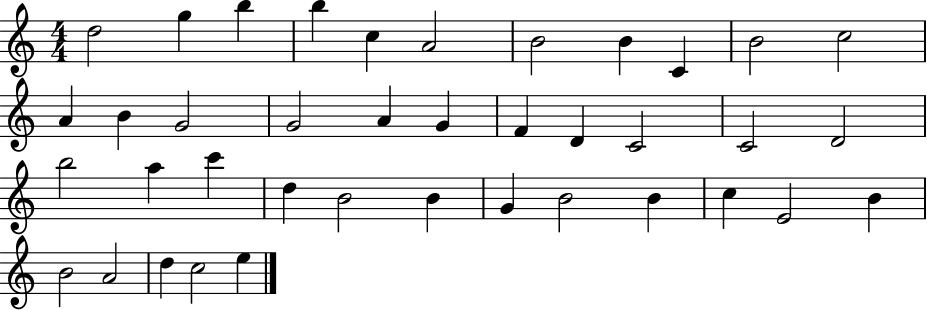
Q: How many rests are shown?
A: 0